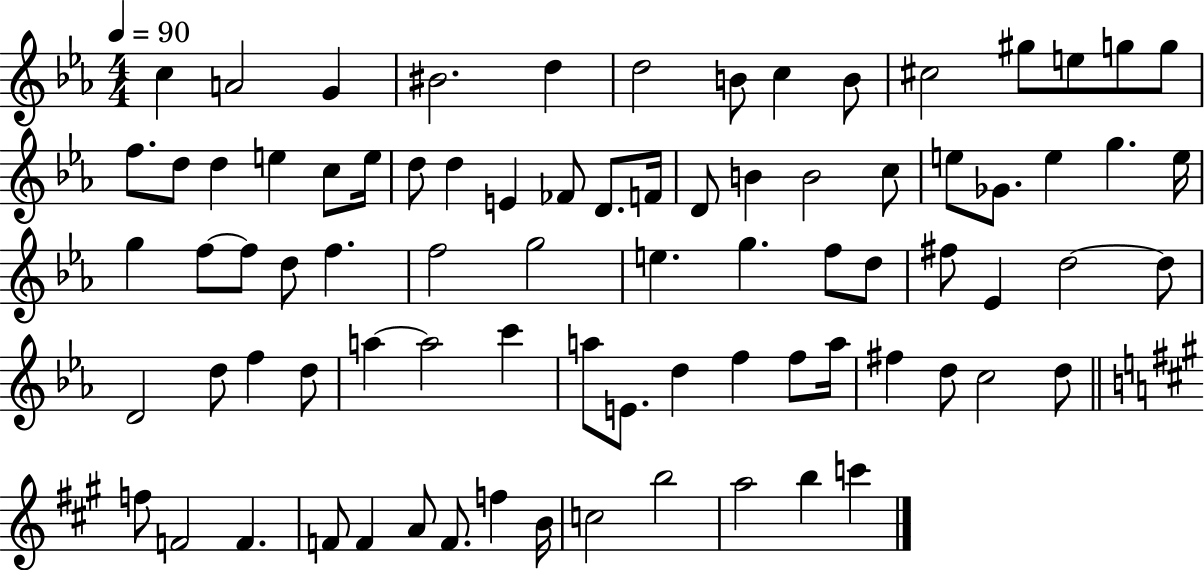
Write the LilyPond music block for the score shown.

{
  \clef treble
  \numericTimeSignature
  \time 4/4
  \key ees \major
  \tempo 4 = 90
  c''4 a'2 g'4 | bis'2. d''4 | d''2 b'8 c''4 b'8 | cis''2 gis''8 e''8 g''8 g''8 | \break f''8. d''8 d''4 e''4 c''8 e''16 | d''8 d''4 e'4 fes'8 d'8. f'16 | d'8 b'4 b'2 c''8 | e''8 ges'8. e''4 g''4. e''16 | \break g''4 f''8~ f''8 d''8 f''4. | f''2 g''2 | e''4. g''4. f''8 d''8 | fis''8 ees'4 d''2~ d''8 | \break d'2 d''8 f''4 d''8 | a''4~ a''2 c'''4 | a''8 e'8. d''4 f''4 f''8 a''16 | fis''4 d''8 c''2 d''8 | \break \bar "||" \break \key a \major f''8 f'2 f'4. | f'8 f'4 a'8 f'8. f''4 b'16 | c''2 b''2 | a''2 b''4 c'''4 | \break \bar "|."
}